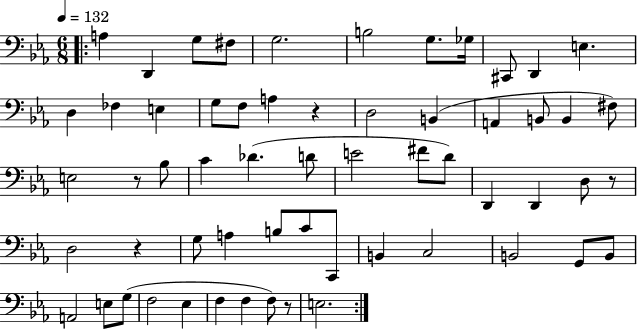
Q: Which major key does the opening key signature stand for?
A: Eb major